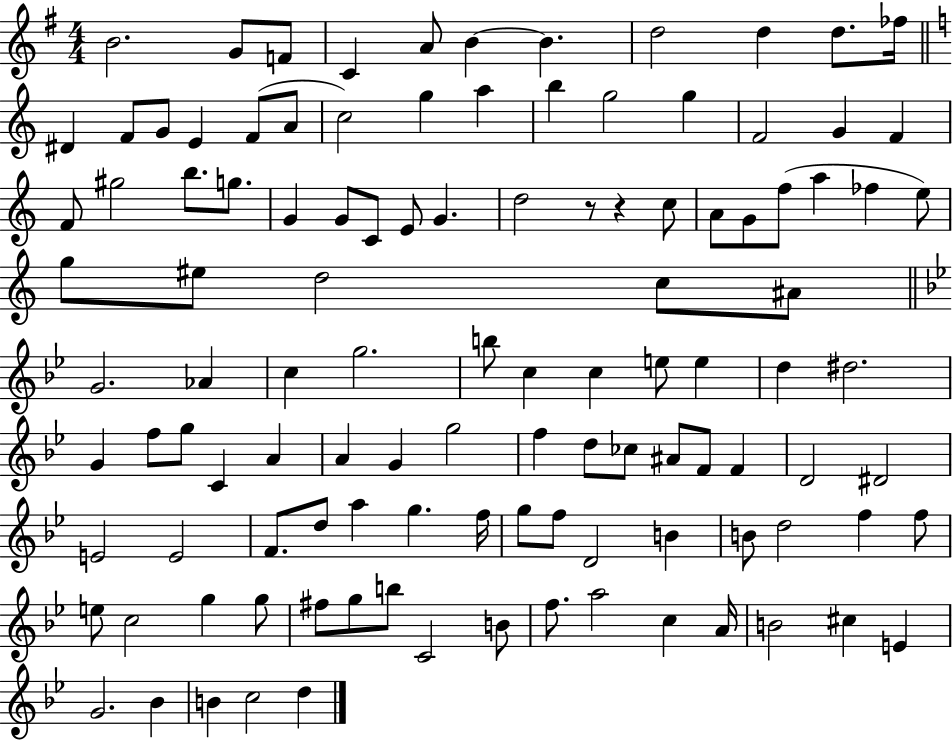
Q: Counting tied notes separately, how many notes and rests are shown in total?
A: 113